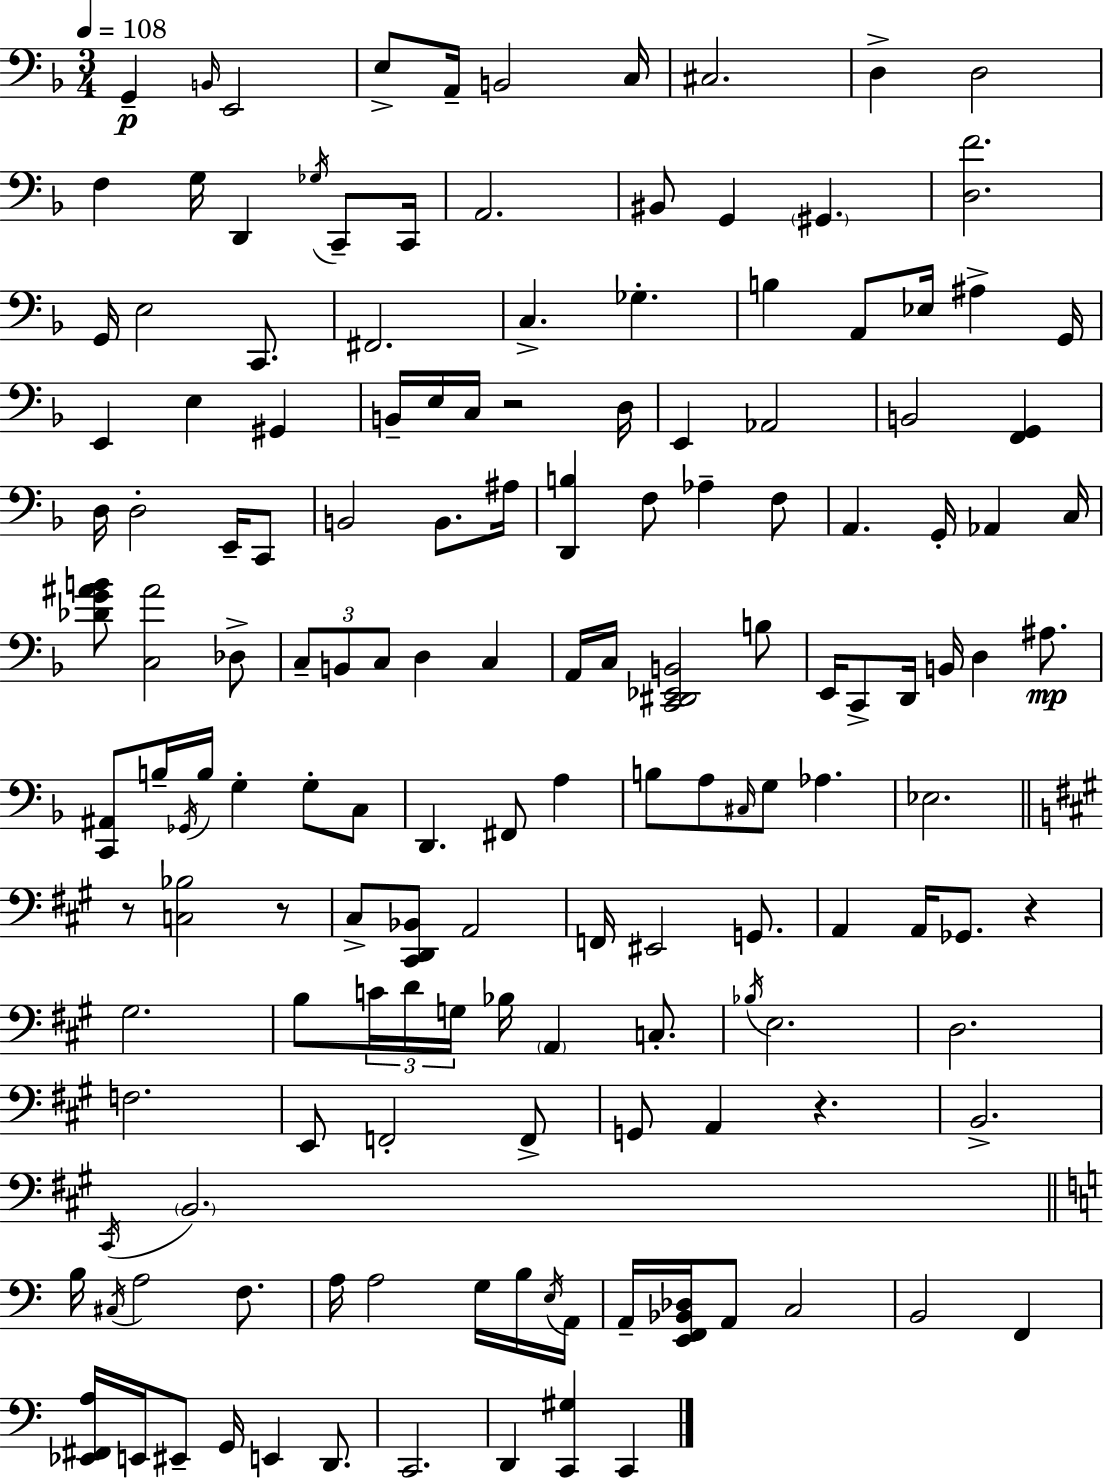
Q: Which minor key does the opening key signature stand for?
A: D minor